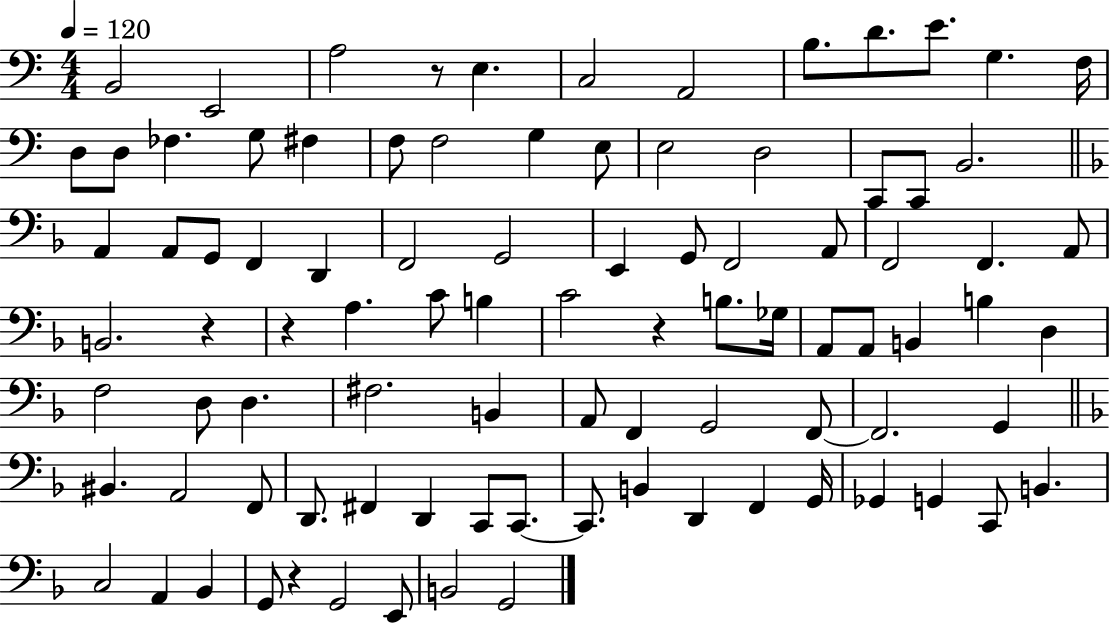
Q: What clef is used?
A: bass